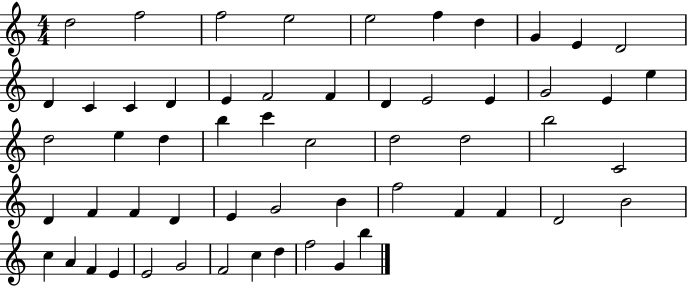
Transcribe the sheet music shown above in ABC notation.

X:1
T:
M:4/4
L:1/8
K:C
d4 f4 | f4 e4 | e4 f2 d2 | G2 E2 D4 |
D2 C2 C2 D2 | E2 F4 F2 | D2 E4 E2 | G4 E2 e2 |
d4 e2 d2 | b2 c'2 c4 | d4 d4 | b4 C4 |
D2 F2 F2 D2 | E2 G4 B2 | f4 F2 F2 | D4 B4 |
c2 A2 F2 E2 | E4 G4 | F4 c2 d2 | f4 G2 b2 |]